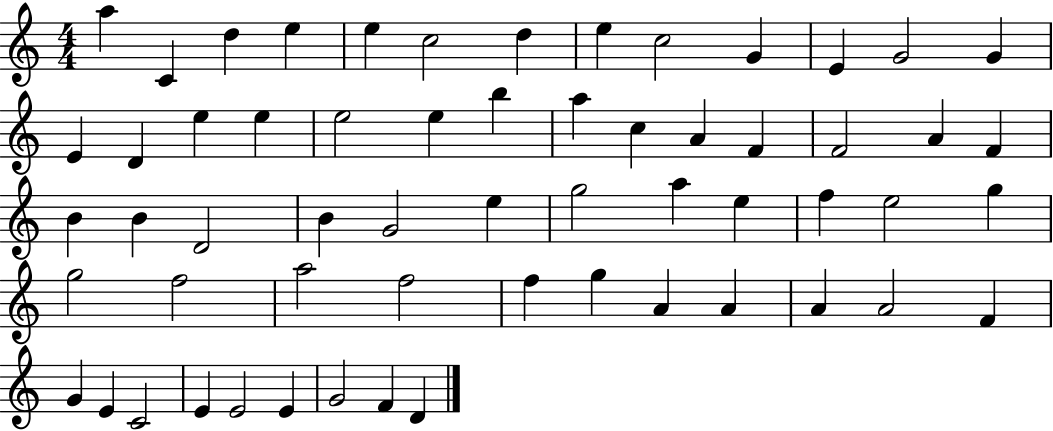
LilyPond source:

{
  \clef treble
  \numericTimeSignature
  \time 4/4
  \key c \major
  a''4 c'4 d''4 e''4 | e''4 c''2 d''4 | e''4 c''2 g'4 | e'4 g'2 g'4 | \break e'4 d'4 e''4 e''4 | e''2 e''4 b''4 | a''4 c''4 a'4 f'4 | f'2 a'4 f'4 | \break b'4 b'4 d'2 | b'4 g'2 e''4 | g''2 a''4 e''4 | f''4 e''2 g''4 | \break g''2 f''2 | a''2 f''2 | f''4 g''4 a'4 a'4 | a'4 a'2 f'4 | \break g'4 e'4 c'2 | e'4 e'2 e'4 | g'2 f'4 d'4 | \bar "|."
}